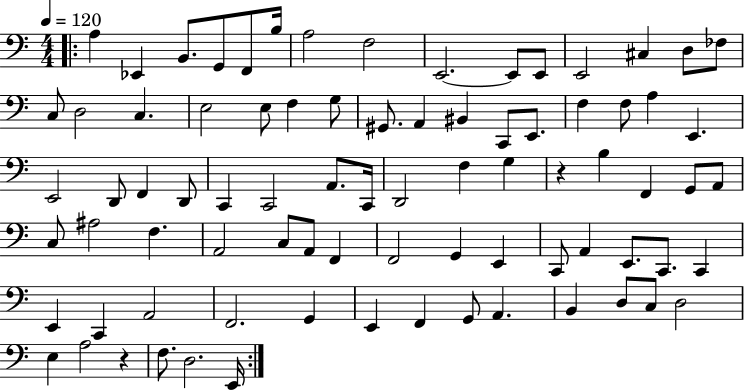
A3/q Eb2/q B2/e. G2/e F2/e B3/s A3/h F3/h E2/h. E2/e E2/e E2/h C#3/q D3/e Fb3/e C3/e D3/h C3/q. E3/h E3/e F3/q G3/e G#2/e. A2/q B#2/q C2/e E2/e. F3/q F3/e A3/q E2/q. E2/h D2/e F2/q D2/e C2/q C2/h A2/e. C2/s D2/h F3/q G3/q R/q B3/q F2/q G2/e A2/e C3/e A#3/h F3/q. A2/h C3/e A2/e F2/q F2/h G2/q E2/q C2/e A2/q E2/e. C2/e. C2/q E2/q C2/q A2/h F2/h. G2/q E2/q F2/q G2/e A2/q. B2/q D3/e C3/e D3/h E3/q A3/h R/q F3/e. D3/h. E2/s